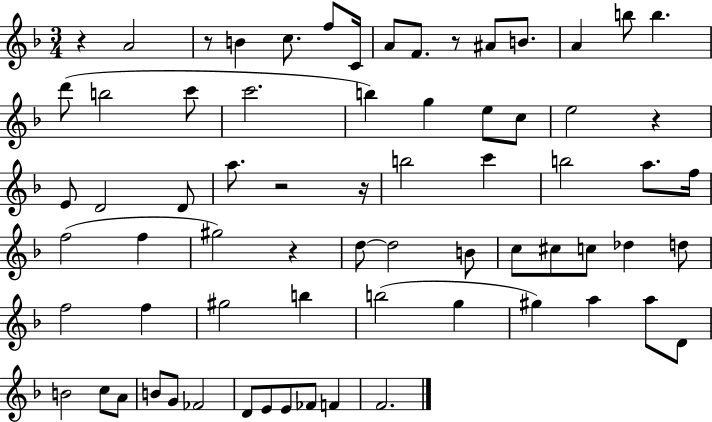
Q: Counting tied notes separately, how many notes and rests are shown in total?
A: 70